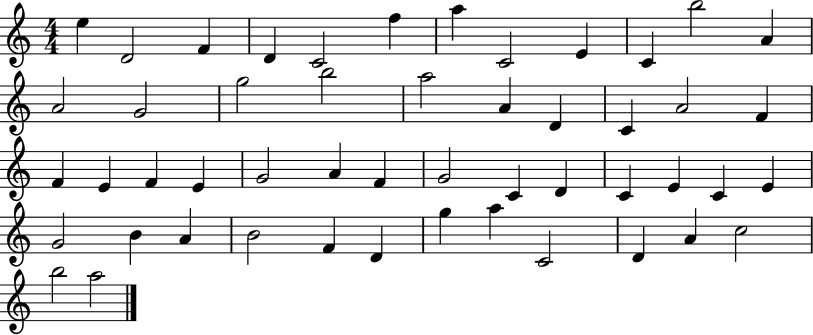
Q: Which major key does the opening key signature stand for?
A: C major